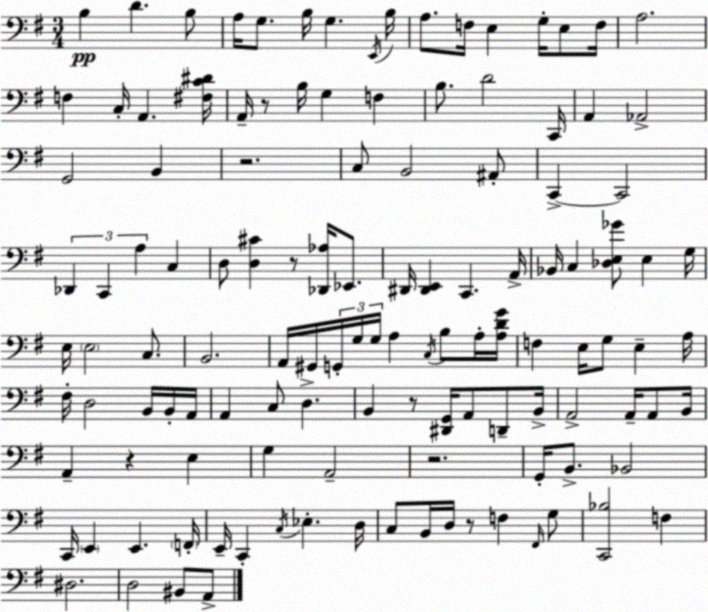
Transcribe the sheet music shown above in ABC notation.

X:1
T:
M:3/4
L:1/8
K:Em clef=bass
!pp!B,2 D3 B, | A,/2 G,3/2 B,/2 G,3 {/E,,/2} B,/2 | A,3/2 =F,/2 E,2 .G,/2 E, =F,/2 | A,6 |
=F,2 .C,/2 A,,3 [^F,C^D]/2 | !tenuto!A,,/2 z B,/2 G,2 =F,2 | B,3/2 D4 C,,/2 | A,,2 !accent!_A,,4 |
G,,4 B,,2 | z6 | C, B,,4 .^A,, | !accent!C,,2- C,,4 |
(3_D,,2 C,,2 A,2 C,2 | D, [D,^C]2 z [_D,,_A,]/2 _E,,3/2 | ^D,,/2 [^D,,E,,]2 C,,3 !accent!A,,/2 | _B,,/2 C,2 [_D,E,_G] E,2 =G,/2 |
E,/2 E,4 C,3/2 | B,,6 | A,,/2 ^G,,/2 (3.=G,,/2 =G,/2 =G,/2 A,2 {/C,/2} B, .A,/2 [A,D=G]/2 | =F,2 E,/2 G, !tenuto!E,2 A,/2 |
.F,/2 D,4 B,,/2 .B,,/2 A,,/2 | A,,2 C, !accent!D,3 | B,,2 z [^D,,G,,]/2 A,, !tenuto!=D,, !accent!B,,/2 | !accent!A,,4 !tenuto!A,,/2 A,, B,,/2 |
!tenuto!A,,2 z2 E,2 | G,2 !tenuto!A,,4 | z6 | .G,,/2 !accent!B,,3/2 _B,,4 |
C,,/2 E,,2 E,,3 .=F,,/2 | !tenuto!E,,/2 .C,,2 {/C,/2} ._E,3 D,/2 | C, B,,/2 D,/2 z =F,2 {^F,,/2} G, | [C,,_B,]4 =F,2 |
^D,6 | D,4 ^B,, !accent!A,, |]